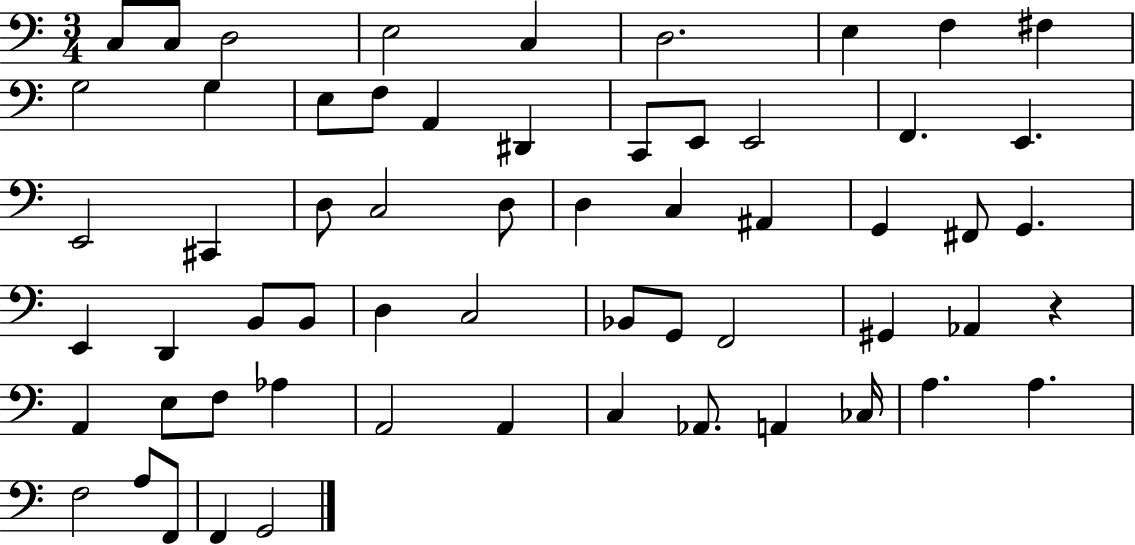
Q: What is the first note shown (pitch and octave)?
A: C3